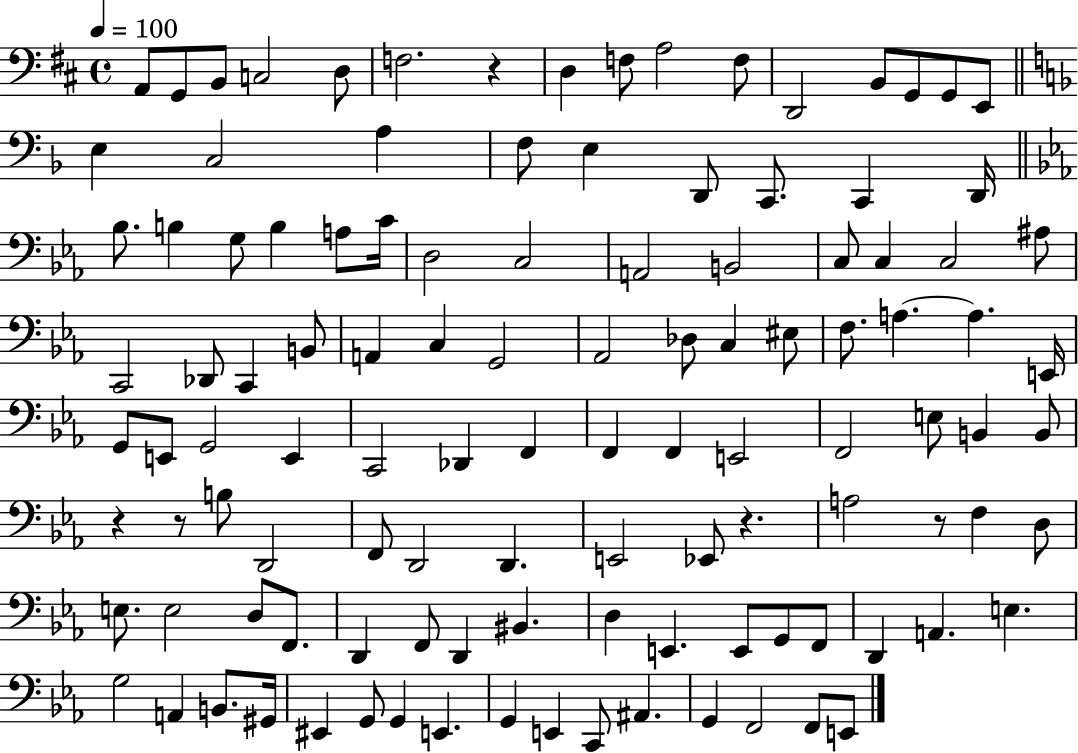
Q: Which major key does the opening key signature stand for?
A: D major